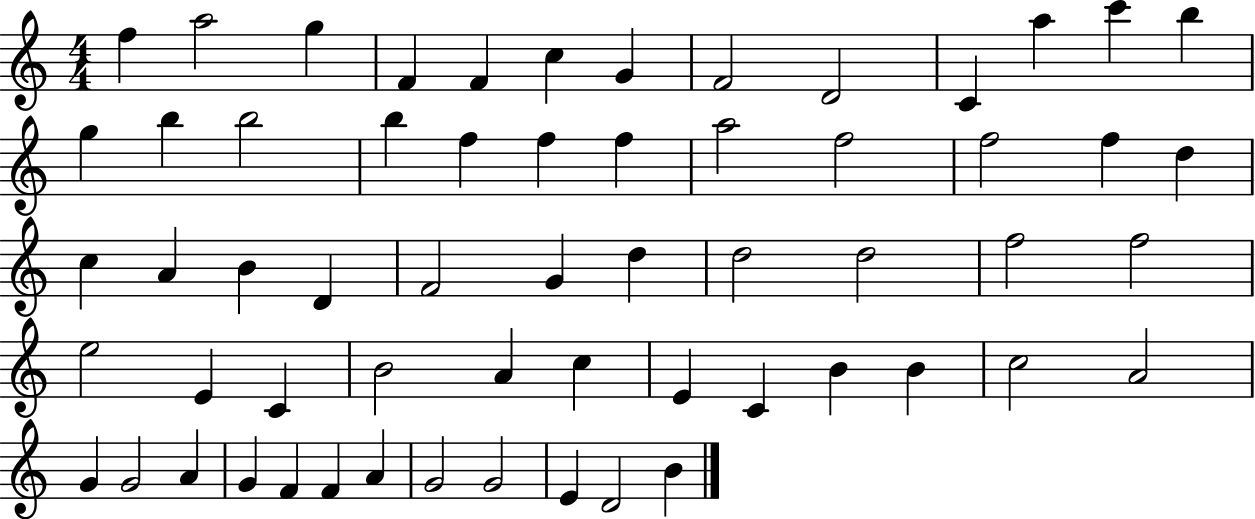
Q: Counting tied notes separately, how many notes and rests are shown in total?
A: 60